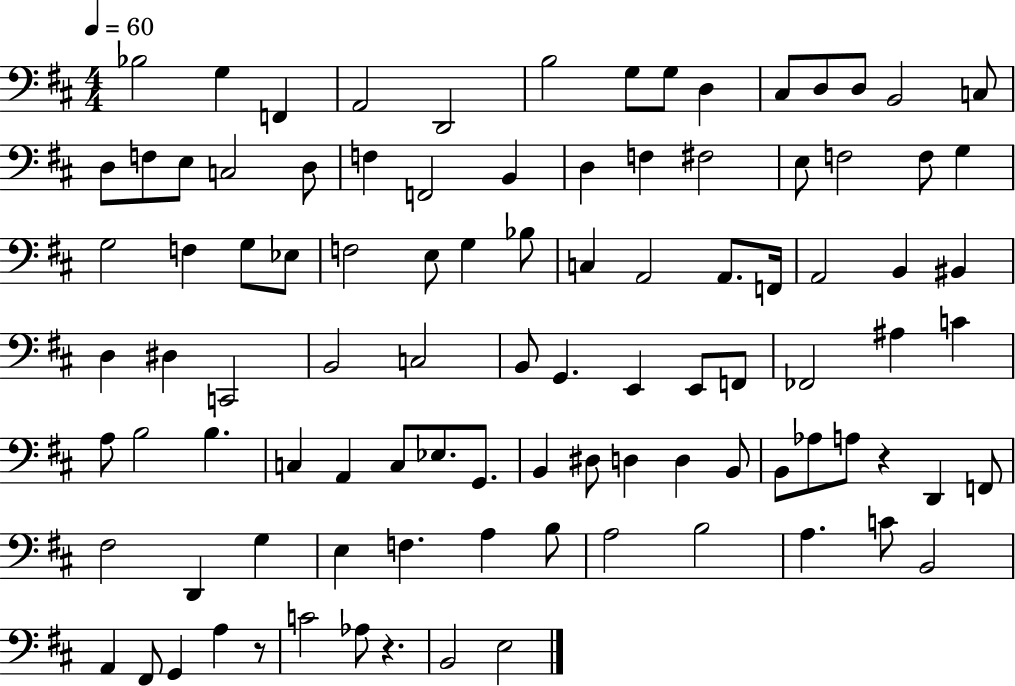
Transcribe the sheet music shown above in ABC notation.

X:1
T:
M:4/4
L:1/8
Q:1/4=60
K:D clef=bass
_B,4 G,2 =F,,2 | A,,4 D,,4 | B,4 G, G, D,2 | C, D, D, B,,4 =C, |
D, =F, E, =C,4 D, | =F,2 =F,,4 B,,2 | D,2 =F,2 ^F,4 | E, =F,4 =F, G,2 |
G,4 =F,2 G, _E, | =F,4 E, G,2 _B, | =C,2 A,,4 A,,3/2 =F,,/2 | A,,4 B,,2 ^B,,2 |
D,2 ^D,2 =C,,4 | B,,4 =C,4 | B,, G,,3 E,,2 E,, =F,, | _F,,4 ^A,2 =C2 |
A, B,4 B,3 | =C,2 A,,2 =C, _E,3/2 G,,3/2 | B,,2 ^D, =D,2 =D,2 B,, | B,, _A, =A, z2 D,,2 =F,, |
F,4 D,,2 G,2 | E,2 =F,3 A,2 B, | A,4 B,4 | A,3 =C B,,4 |
A,,2 F,, G,,2 A,2 z | =C4 _A, z3 | B,,4 E,4 |]